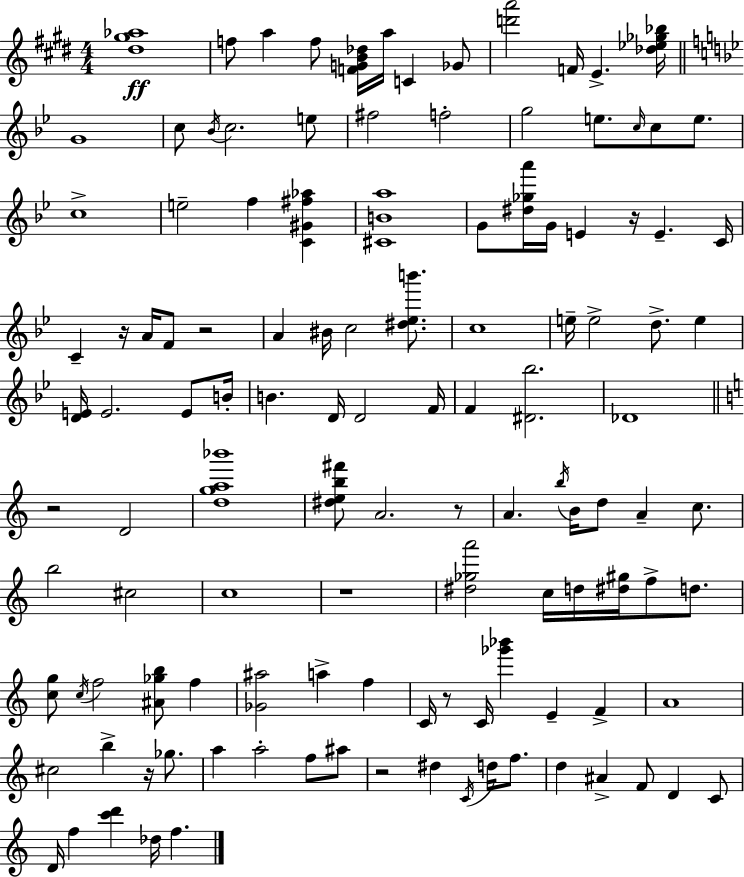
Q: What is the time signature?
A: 4/4